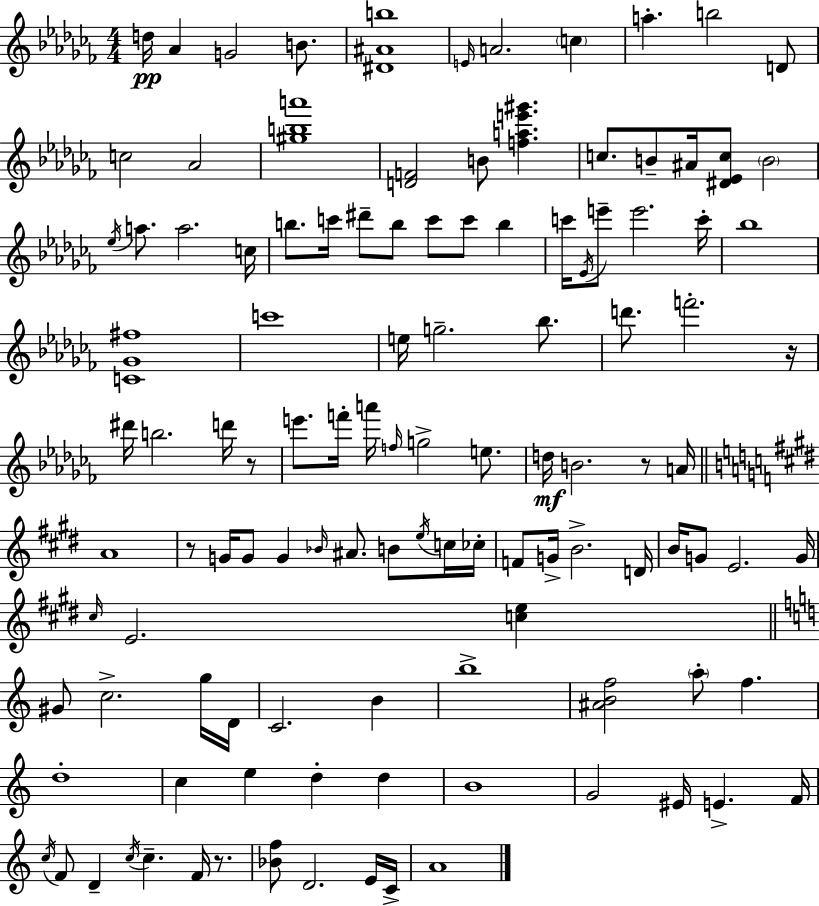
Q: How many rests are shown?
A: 5